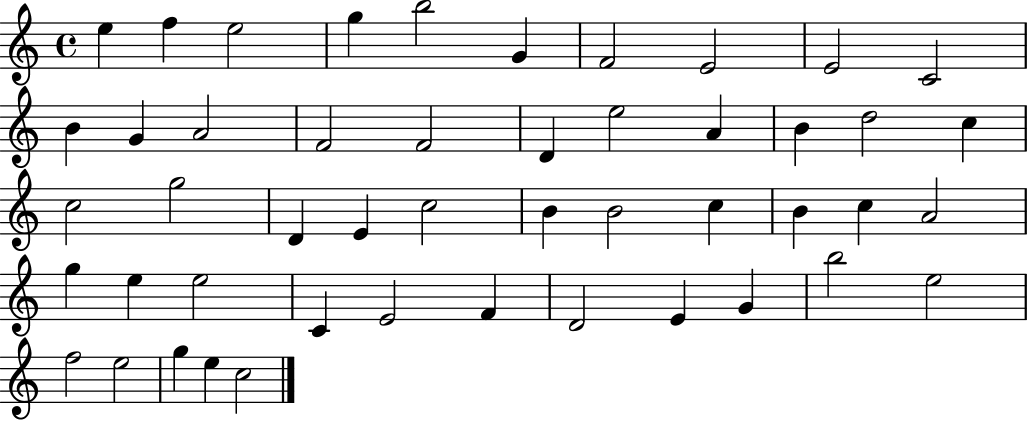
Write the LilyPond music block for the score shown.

{
  \clef treble
  \time 4/4
  \defaultTimeSignature
  \key c \major
  e''4 f''4 e''2 | g''4 b''2 g'4 | f'2 e'2 | e'2 c'2 | \break b'4 g'4 a'2 | f'2 f'2 | d'4 e''2 a'4 | b'4 d''2 c''4 | \break c''2 g''2 | d'4 e'4 c''2 | b'4 b'2 c''4 | b'4 c''4 a'2 | \break g''4 e''4 e''2 | c'4 e'2 f'4 | d'2 e'4 g'4 | b''2 e''2 | \break f''2 e''2 | g''4 e''4 c''2 | \bar "|."
}